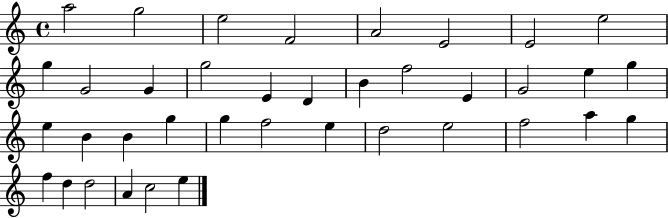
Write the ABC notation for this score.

X:1
T:
M:C
L:1/8
K:C
a4 g4 | e4 F4 | A4 E4 | E4 e4 |
g2 G4 G2 | g4 E2 D2 | B2 f4 E2 | G4 e2 g2 |
e2 B2 B2 g2 | g2 f4 e2 | d4 e4 | f4 a2 g2 |
f2 d2 d4 | A2 c4 e2 |]